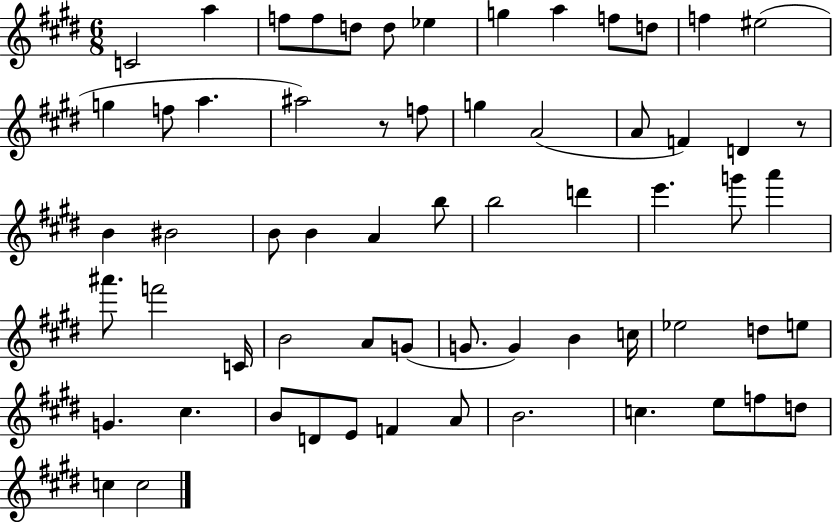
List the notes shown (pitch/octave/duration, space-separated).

C4/h A5/q F5/e F5/e D5/e D5/e Eb5/q G5/q A5/q F5/e D5/e F5/q E#5/h G5/q F5/e A5/q. A#5/h R/e F5/e G5/q A4/h A4/e F4/q D4/q R/e B4/q B#4/h B4/e B4/q A4/q B5/e B5/h D6/q E6/q. G6/e A6/q A#6/e. F6/h C4/s B4/h A4/e G4/e G4/e. G4/q B4/q C5/s Eb5/h D5/e E5/e G4/q. C#5/q. B4/e D4/e E4/e F4/q A4/e B4/h. C5/q. E5/e F5/e D5/e C5/q C5/h